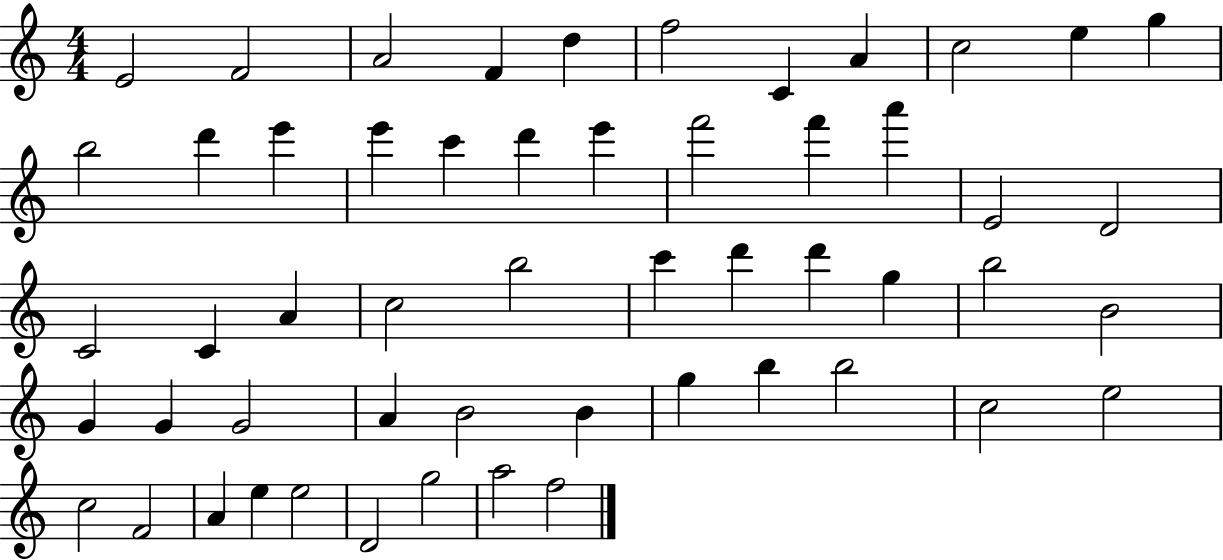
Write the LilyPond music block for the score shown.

{
  \clef treble
  \numericTimeSignature
  \time 4/4
  \key c \major
  e'2 f'2 | a'2 f'4 d''4 | f''2 c'4 a'4 | c''2 e''4 g''4 | \break b''2 d'''4 e'''4 | e'''4 c'''4 d'''4 e'''4 | f'''2 f'''4 a'''4 | e'2 d'2 | \break c'2 c'4 a'4 | c''2 b''2 | c'''4 d'''4 d'''4 g''4 | b''2 b'2 | \break g'4 g'4 g'2 | a'4 b'2 b'4 | g''4 b''4 b''2 | c''2 e''2 | \break c''2 f'2 | a'4 e''4 e''2 | d'2 g''2 | a''2 f''2 | \break \bar "|."
}